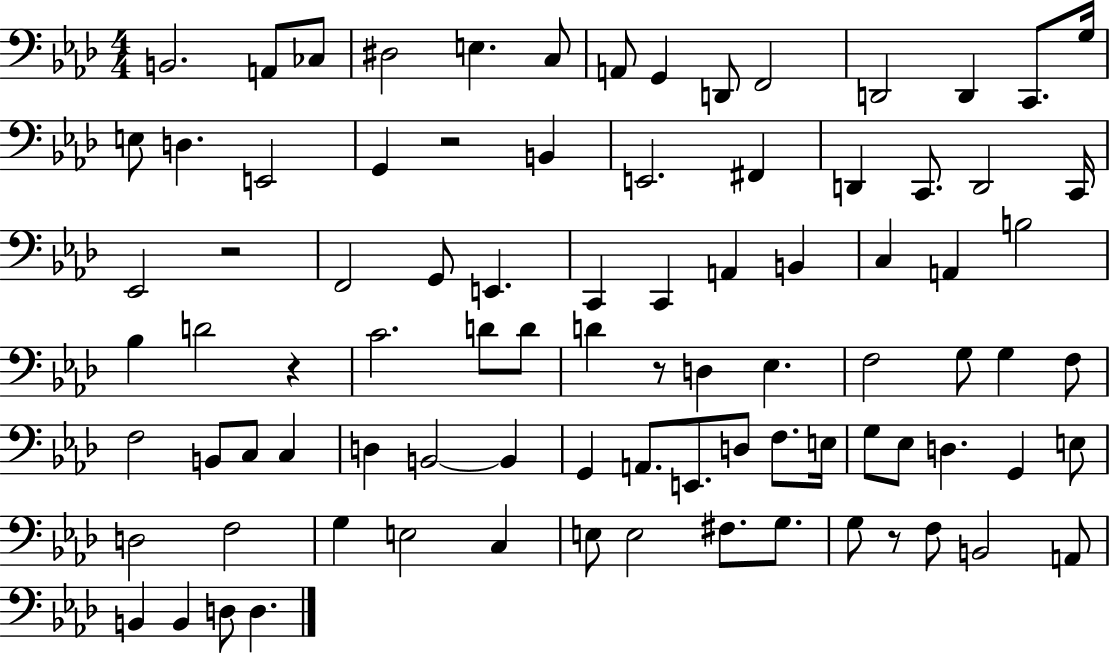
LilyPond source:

{
  \clef bass
  \numericTimeSignature
  \time 4/4
  \key aes \major
  b,2. a,8 ces8 | dis2 e4. c8 | a,8 g,4 d,8 f,2 | d,2 d,4 c,8. g16 | \break e8 d4. e,2 | g,4 r2 b,4 | e,2. fis,4 | d,4 c,8. d,2 c,16 | \break ees,2 r2 | f,2 g,8 e,4. | c,4 c,4 a,4 b,4 | c4 a,4 b2 | \break bes4 d'2 r4 | c'2. d'8 d'8 | d'4 r8 d4 ees4. | f2 g8 g4 f8 | \break f2 b,8 c8 c4 | d4 b,2~ b,4 | g,4 a,8. e,8. d8 f8. e16 | g8 ees8 d4. g,4 e8 | \break d2 f2 | g4 e2 c4 | e8 e2 fis8. g8. | g8 r8 f8 b,2 a,8 | \break b,4 b,4 d8 d4. | \bar "|."
}